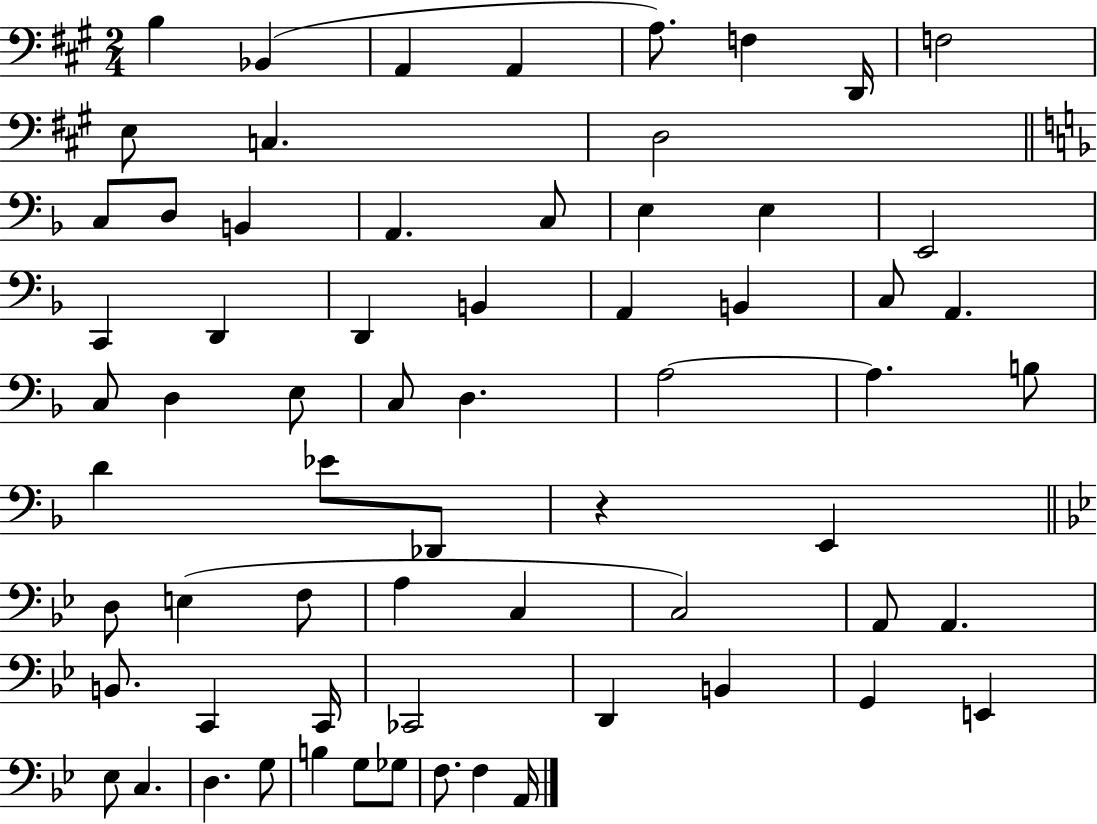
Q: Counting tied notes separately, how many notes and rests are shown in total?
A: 66